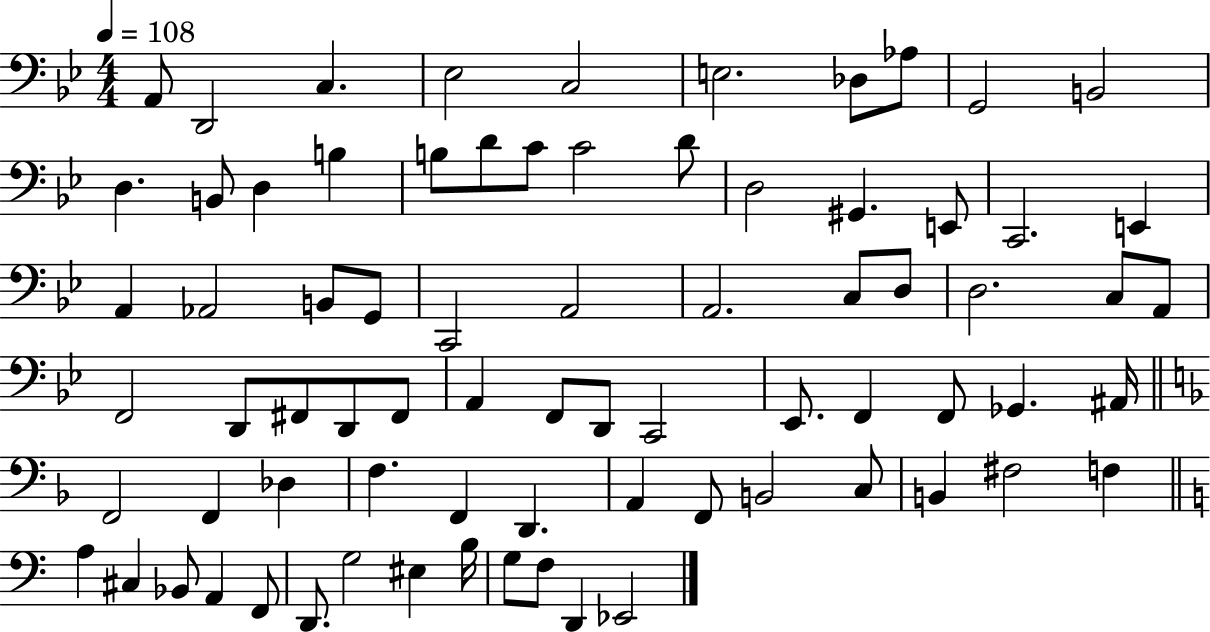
X:1
T:
M:4/4
L:1/8
Q:1/4=108
K:Bb clef=bass
A,, D,,4 C,3 | E,4 C,4 | =E,6 _D, _A, | G,,4 =B,,4 |
D,3 =B,, D,2 =B,2 | =B, D C C4 D | D,4 ^G,,3 =E,, | C,,6 =E,,2 |
A,,2 _A,,4 =B,, G,, | C,,4 A,,4 | A,,6 C, D, | D,6 C, A,, |
F,,4 D,, ^F,, D,, ^F,, | A,,2 F,, D,, C,,4 | E,,3/2 F,,2 F,, _G,,3 ^A,,/2 ||
K:F clef=bass
F,,4 F,,2 _D,2 | F,3 F,,2 D,,3 | A,,2 F,, =B,,4 C, | =B,,2 ^F,4 =F,2 ||
K:C clef=bass
A,2 ^C,2 _B,, A,,2 F,, | D,,3/2 G,4 ^E,2 B,/2 | G, F, D,,2 _E,,4 |]